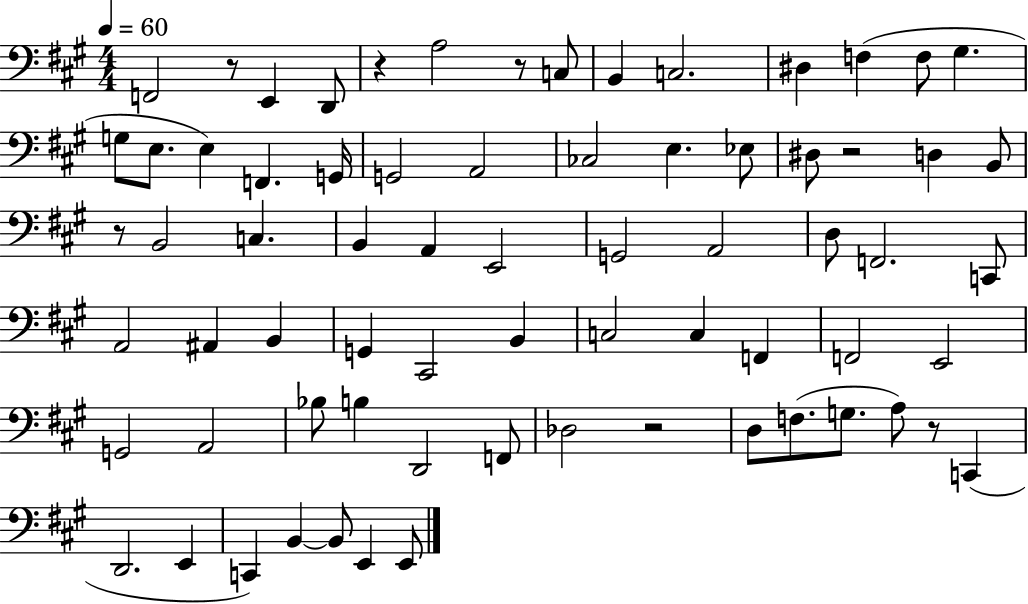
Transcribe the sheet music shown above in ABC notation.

X:1
T:
M:4/4
L:1/8
Q:1/4=60
K:A clef=bass
=F,,4 z E,,2 D,, | z2 A,4 z =C, | B,,2 =C,6 | ^D,2 (=F,2 =F, G,3 |
=G, E,3/2 E,2) =F,,3 =G,,/2 | =G,,4 A,,4 | _C,4 E,3 _E, | ^D, z4 =D,2 B,, |
z B,,4 =C,3 | B,,2 A,,2 E,,4 | =G,,4 A,,4 | D, =F,,6 =C,, |
A,,4 ^A,,2 B,,2 | =G,,2 C,,4 B,,2 | =C,4 =C,2 =F,,2 | =F,,4 E,,4 |
=G,,4 A,,4 | _B, =B,2 D,,4 =F,, | _D,4 z4 | D, (=F,3/2 =G,3/2 A,) z (=C,,2 |
D,,6 E,,2 | =C,,2) B,,2- B,, E,,2 E,, |]